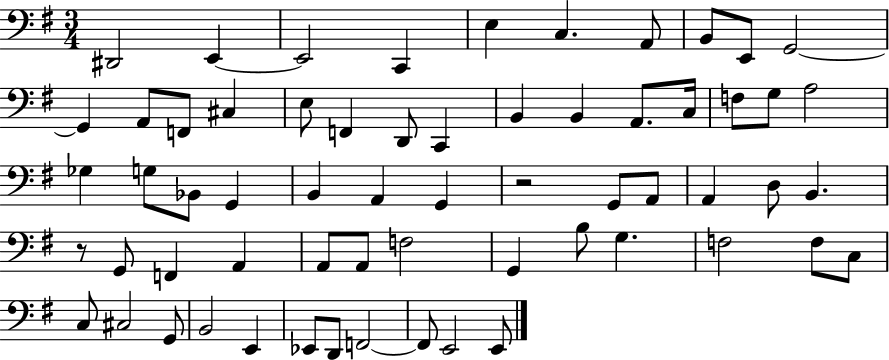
{
  \clef bass
  \numericTimeSignature
  \time 3/4
  \key g \major
  dis,2 e,4~ | e,2 c,4 | e4 c4. a,8 | b,8 e,8 g,2~ | \break g,4 a,8 f,8 cis4 | e8 f,4 d,8 c,4 | b,4 b,4 a,8. c16 | f8 g8 a2 | \break ges4 g8 bes,8 g,4 | b,4 a,4 g,4 | r2 g,8 a,8 | a,4 d8 b,4. | \break r8 g,8 f,4 a,4 | a,8 a,8 f2 | g,4 b8 g4. | f2 f8 c8 | \break c8 cis2 g,8 | b,2 e,4 | ees,8 d,8 f,2~ | f,8 e,2 e,8 | \break \bar "|."
}